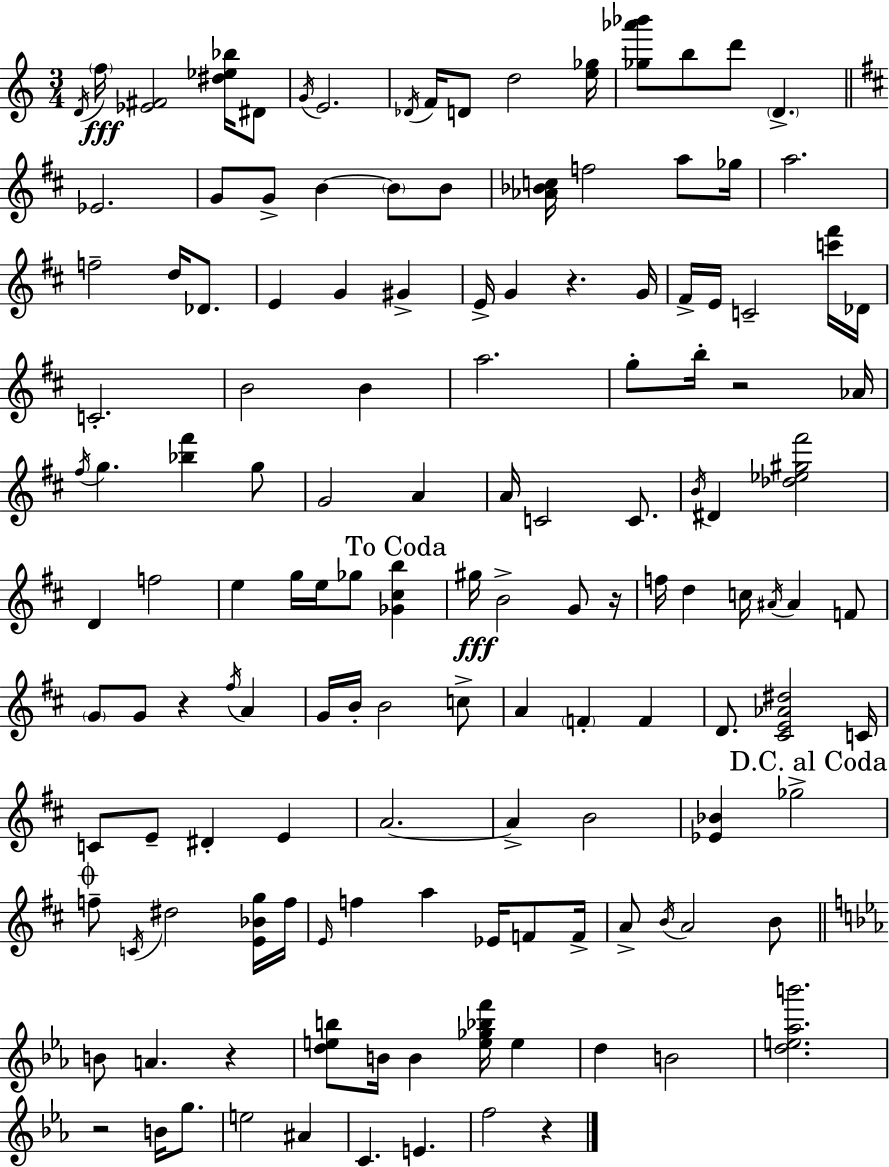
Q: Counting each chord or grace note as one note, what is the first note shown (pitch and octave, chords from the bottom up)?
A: D4